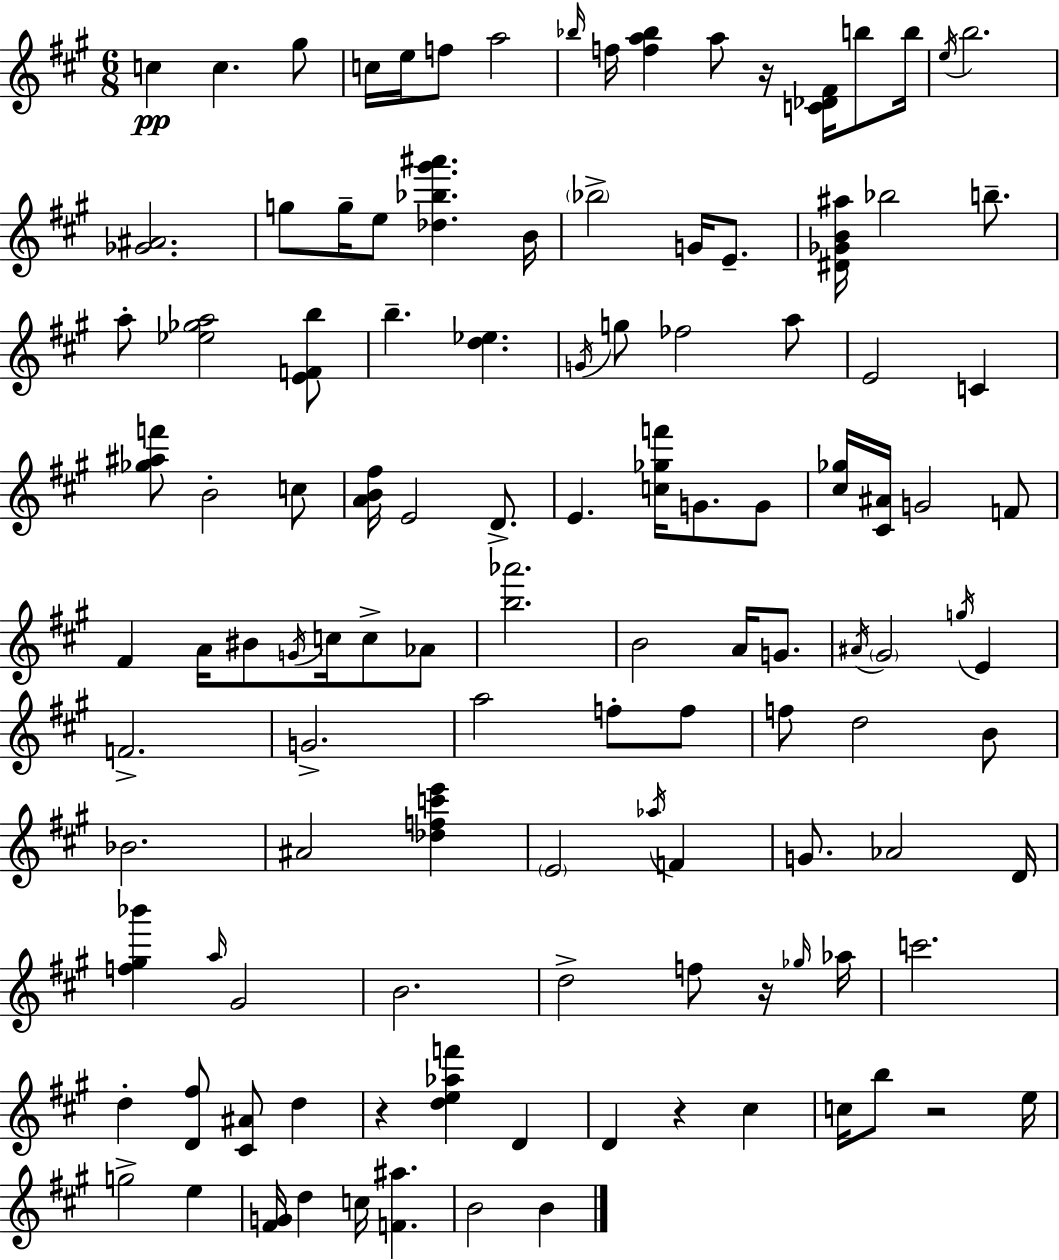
C5/q C5/q. G#5/e C5/s E5/s F5/e A5/h {Bb5/s} F5/s [F5,A5,Bb5]/q A5/e R/s [C4,Db4,F#4]/s B5/e B5/s {E5/s} B5/h. [Gb4,A#4]/h. G5/e G5/s E5/e [Db5,Bb5,G#6,A#6]/q. B4/s Bb5/h G4/s E4/e. [D#4,Gb4,B4,A#5]/s Bb5/h B5/e. A5/e [Eb5,Gb5,A5]/h [E4,F4,B5]/e B5/q. [D5,Eb5]/q. {G4/s} G5/e Fb5/h A5/e E4/h C4/q [Gb5,A#5,F6]/e B4/h C5/e [A4,B4,F#5]/s E4/h D4/e. E4/q. [C5,Gb5,F6]/s G4/e. G4/e [C#5,Gb5]/s [C#4,A#4]/s G4/h F4/e F#4/q A4/s B#4/e {G4/s} C5/s C5/e Ab4/e [B5,Ab6]/h. B4/h A4/s G4/e. {A#4/s} G#4/h {G5/s} E4/q F4/h. G4/h. A5/h F5/e F5/e F5/e D5/h B4/e Bb4/h. A#4/h [Db5,F5,C6,E6]/q E4/h {Ab5/s} F4/q G4/e. Ab4/h D4/s [F5,G#5,Bb6]/q {A5/s} G#4/h B4/h. D5/h F5/e R/s {Gb5/s} Ab5/s C6/h. D5/q [D4,F#5]/e [C#4,A#4]/e D5/q R/q [D5,E5,Ab5,F6]/q D4/q D4/q R/q C#5/q C5/s B5/e R/h E5/s G5/h E5/q [F#4,G4]/s D5/q C5/s [F4,A#5]/q. B4/h B4/q